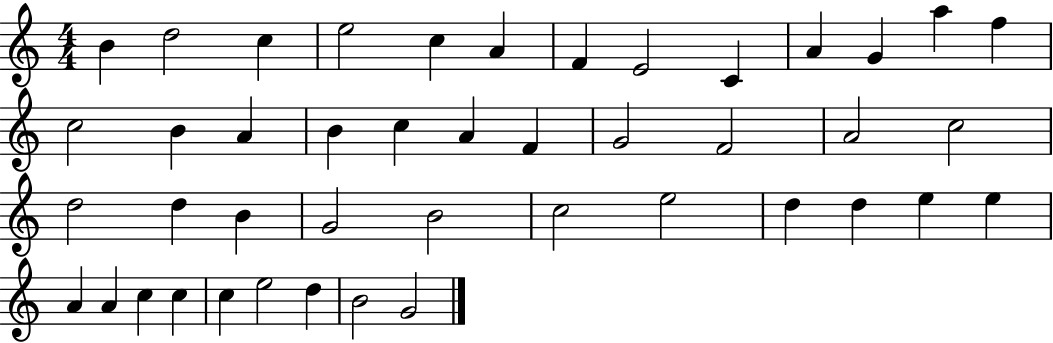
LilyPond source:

{
  \clef treble
  \numericTimeSignature
  \time 4/4
  \key c \major
  b'4 d''2 c''4 | e''2 c''4 a'4 | f'4 e'2 c'4 | a'4 g'4 a''4 f''4 | \break c''2 b'4 a'4 | b'4 c''4 a'4 f'4 | g'2 f'2 | a'2 c''2 | \break d''2 d''4 b'4 | g'2 b'2 | c''2 e''2 | d''4 d''4 e''4 e''4 | \break a'4 a'4 c''4 c''4 | c''4 e''2 d''4 | b'2 g'2 | \bar "|."
}